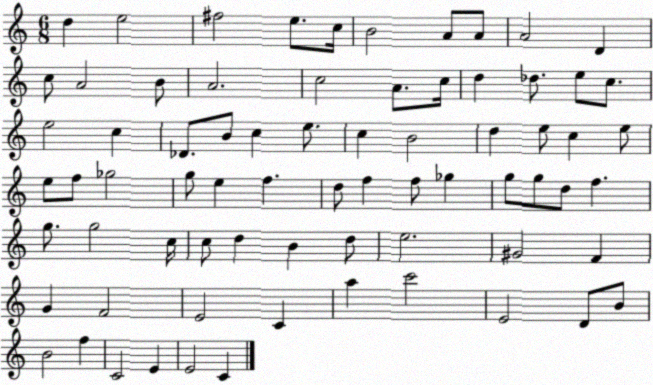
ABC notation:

X:1
T:
M:6/8
L:1/8
K:C
d2 e4 | ^f4 e3/2 c/2 | B4 A A | A4 D2 |
c A4 B | A6 | c4 A3/2 c/2 | d2 _d3/2 e c3/2 |
e4 c2 | _D3/2 B c2 e3/2 | c2 B4 | d2 e c2 e |
e f _g4 | g e2 f3 | d f2 f _g2 | g g d f3 |
g3/2 g4 c/2 | c d2 B2 d | e6 | ^G4 F2 |
G2 F4 | E4 C2 | a2 c'4 | E4 D B |
B4 f2 | C4 E2 | E4 C2 |]